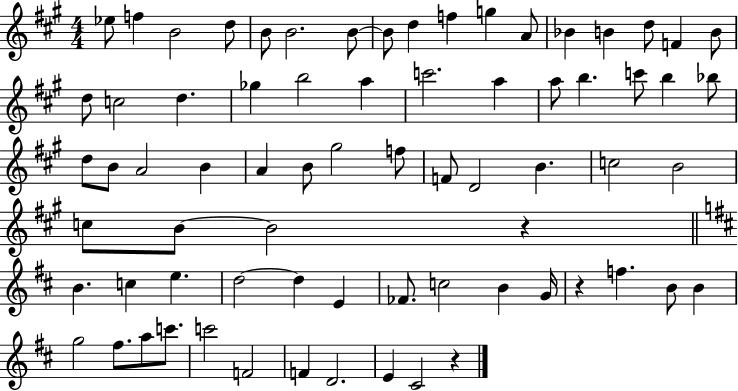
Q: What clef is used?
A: treble